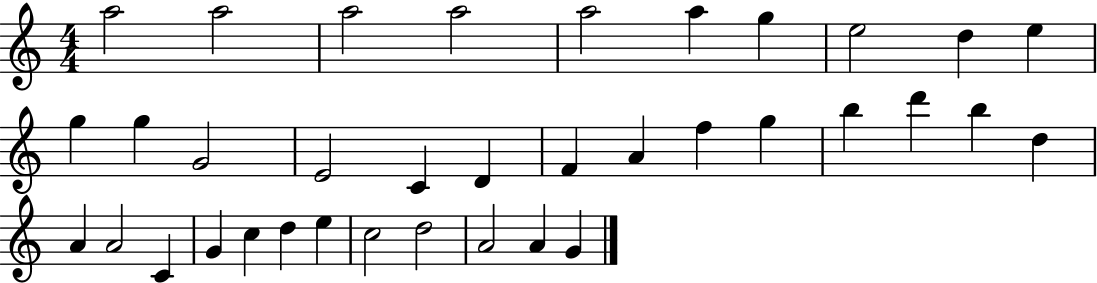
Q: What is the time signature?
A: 4/4